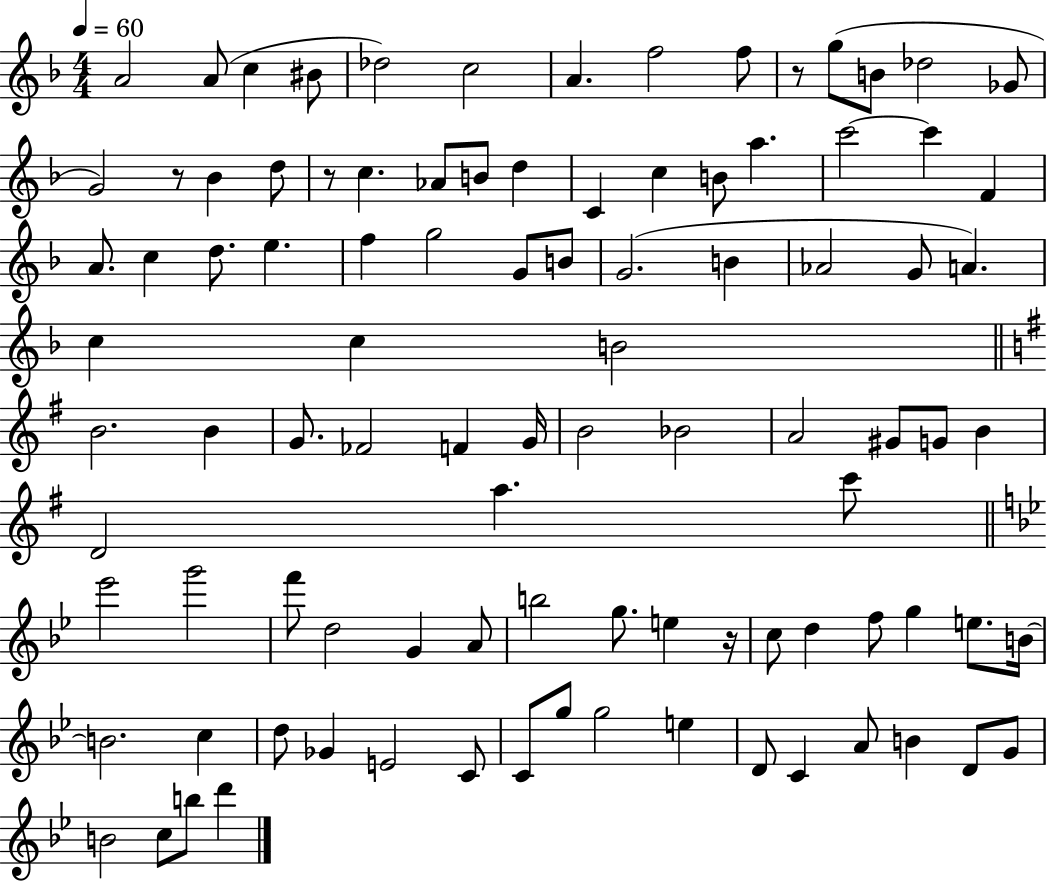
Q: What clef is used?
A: treble